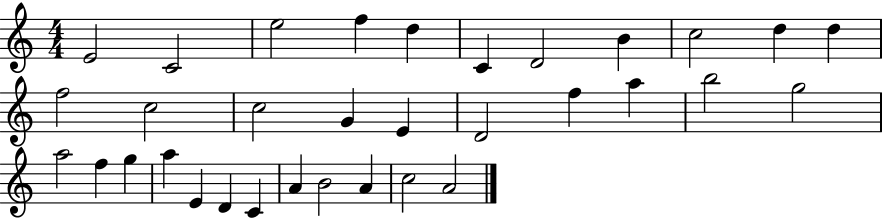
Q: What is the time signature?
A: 4/4